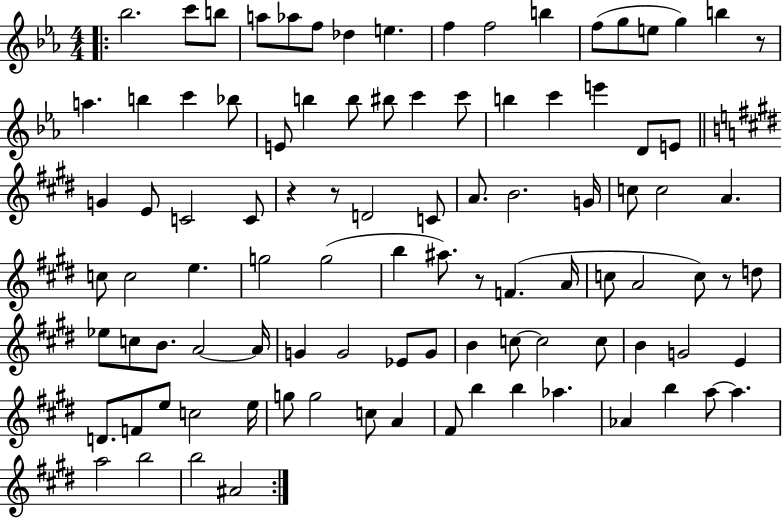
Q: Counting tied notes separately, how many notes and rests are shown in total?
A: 98